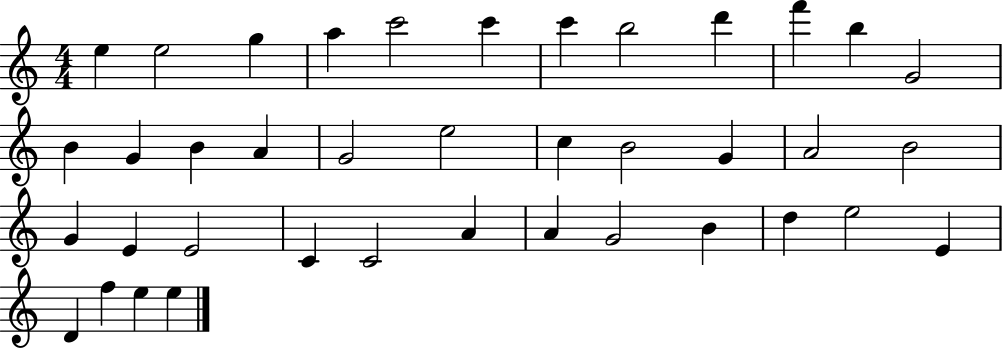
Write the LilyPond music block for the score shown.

{
  \clef treble
  \numericTimeSignature
  \time 4/4
  \key c \major
  e''4 e''2 g''4 | a''4 c'''2 c'''4 | c'''4 b''2 d'''4 | f'''4 b''4 g'2 | \break b'4 g'4 b'4 a'4 | g'2 e''2 | c''4 b'2 g'4 | a'2 b'2 | \break g'4 e'4 e'2 | c'4 c'2 a'4 | a'4 g'2 b'4 | d''4 e''2 e'4 | \break d'4 f''4 e''4 e''4 | \bar "|."
}